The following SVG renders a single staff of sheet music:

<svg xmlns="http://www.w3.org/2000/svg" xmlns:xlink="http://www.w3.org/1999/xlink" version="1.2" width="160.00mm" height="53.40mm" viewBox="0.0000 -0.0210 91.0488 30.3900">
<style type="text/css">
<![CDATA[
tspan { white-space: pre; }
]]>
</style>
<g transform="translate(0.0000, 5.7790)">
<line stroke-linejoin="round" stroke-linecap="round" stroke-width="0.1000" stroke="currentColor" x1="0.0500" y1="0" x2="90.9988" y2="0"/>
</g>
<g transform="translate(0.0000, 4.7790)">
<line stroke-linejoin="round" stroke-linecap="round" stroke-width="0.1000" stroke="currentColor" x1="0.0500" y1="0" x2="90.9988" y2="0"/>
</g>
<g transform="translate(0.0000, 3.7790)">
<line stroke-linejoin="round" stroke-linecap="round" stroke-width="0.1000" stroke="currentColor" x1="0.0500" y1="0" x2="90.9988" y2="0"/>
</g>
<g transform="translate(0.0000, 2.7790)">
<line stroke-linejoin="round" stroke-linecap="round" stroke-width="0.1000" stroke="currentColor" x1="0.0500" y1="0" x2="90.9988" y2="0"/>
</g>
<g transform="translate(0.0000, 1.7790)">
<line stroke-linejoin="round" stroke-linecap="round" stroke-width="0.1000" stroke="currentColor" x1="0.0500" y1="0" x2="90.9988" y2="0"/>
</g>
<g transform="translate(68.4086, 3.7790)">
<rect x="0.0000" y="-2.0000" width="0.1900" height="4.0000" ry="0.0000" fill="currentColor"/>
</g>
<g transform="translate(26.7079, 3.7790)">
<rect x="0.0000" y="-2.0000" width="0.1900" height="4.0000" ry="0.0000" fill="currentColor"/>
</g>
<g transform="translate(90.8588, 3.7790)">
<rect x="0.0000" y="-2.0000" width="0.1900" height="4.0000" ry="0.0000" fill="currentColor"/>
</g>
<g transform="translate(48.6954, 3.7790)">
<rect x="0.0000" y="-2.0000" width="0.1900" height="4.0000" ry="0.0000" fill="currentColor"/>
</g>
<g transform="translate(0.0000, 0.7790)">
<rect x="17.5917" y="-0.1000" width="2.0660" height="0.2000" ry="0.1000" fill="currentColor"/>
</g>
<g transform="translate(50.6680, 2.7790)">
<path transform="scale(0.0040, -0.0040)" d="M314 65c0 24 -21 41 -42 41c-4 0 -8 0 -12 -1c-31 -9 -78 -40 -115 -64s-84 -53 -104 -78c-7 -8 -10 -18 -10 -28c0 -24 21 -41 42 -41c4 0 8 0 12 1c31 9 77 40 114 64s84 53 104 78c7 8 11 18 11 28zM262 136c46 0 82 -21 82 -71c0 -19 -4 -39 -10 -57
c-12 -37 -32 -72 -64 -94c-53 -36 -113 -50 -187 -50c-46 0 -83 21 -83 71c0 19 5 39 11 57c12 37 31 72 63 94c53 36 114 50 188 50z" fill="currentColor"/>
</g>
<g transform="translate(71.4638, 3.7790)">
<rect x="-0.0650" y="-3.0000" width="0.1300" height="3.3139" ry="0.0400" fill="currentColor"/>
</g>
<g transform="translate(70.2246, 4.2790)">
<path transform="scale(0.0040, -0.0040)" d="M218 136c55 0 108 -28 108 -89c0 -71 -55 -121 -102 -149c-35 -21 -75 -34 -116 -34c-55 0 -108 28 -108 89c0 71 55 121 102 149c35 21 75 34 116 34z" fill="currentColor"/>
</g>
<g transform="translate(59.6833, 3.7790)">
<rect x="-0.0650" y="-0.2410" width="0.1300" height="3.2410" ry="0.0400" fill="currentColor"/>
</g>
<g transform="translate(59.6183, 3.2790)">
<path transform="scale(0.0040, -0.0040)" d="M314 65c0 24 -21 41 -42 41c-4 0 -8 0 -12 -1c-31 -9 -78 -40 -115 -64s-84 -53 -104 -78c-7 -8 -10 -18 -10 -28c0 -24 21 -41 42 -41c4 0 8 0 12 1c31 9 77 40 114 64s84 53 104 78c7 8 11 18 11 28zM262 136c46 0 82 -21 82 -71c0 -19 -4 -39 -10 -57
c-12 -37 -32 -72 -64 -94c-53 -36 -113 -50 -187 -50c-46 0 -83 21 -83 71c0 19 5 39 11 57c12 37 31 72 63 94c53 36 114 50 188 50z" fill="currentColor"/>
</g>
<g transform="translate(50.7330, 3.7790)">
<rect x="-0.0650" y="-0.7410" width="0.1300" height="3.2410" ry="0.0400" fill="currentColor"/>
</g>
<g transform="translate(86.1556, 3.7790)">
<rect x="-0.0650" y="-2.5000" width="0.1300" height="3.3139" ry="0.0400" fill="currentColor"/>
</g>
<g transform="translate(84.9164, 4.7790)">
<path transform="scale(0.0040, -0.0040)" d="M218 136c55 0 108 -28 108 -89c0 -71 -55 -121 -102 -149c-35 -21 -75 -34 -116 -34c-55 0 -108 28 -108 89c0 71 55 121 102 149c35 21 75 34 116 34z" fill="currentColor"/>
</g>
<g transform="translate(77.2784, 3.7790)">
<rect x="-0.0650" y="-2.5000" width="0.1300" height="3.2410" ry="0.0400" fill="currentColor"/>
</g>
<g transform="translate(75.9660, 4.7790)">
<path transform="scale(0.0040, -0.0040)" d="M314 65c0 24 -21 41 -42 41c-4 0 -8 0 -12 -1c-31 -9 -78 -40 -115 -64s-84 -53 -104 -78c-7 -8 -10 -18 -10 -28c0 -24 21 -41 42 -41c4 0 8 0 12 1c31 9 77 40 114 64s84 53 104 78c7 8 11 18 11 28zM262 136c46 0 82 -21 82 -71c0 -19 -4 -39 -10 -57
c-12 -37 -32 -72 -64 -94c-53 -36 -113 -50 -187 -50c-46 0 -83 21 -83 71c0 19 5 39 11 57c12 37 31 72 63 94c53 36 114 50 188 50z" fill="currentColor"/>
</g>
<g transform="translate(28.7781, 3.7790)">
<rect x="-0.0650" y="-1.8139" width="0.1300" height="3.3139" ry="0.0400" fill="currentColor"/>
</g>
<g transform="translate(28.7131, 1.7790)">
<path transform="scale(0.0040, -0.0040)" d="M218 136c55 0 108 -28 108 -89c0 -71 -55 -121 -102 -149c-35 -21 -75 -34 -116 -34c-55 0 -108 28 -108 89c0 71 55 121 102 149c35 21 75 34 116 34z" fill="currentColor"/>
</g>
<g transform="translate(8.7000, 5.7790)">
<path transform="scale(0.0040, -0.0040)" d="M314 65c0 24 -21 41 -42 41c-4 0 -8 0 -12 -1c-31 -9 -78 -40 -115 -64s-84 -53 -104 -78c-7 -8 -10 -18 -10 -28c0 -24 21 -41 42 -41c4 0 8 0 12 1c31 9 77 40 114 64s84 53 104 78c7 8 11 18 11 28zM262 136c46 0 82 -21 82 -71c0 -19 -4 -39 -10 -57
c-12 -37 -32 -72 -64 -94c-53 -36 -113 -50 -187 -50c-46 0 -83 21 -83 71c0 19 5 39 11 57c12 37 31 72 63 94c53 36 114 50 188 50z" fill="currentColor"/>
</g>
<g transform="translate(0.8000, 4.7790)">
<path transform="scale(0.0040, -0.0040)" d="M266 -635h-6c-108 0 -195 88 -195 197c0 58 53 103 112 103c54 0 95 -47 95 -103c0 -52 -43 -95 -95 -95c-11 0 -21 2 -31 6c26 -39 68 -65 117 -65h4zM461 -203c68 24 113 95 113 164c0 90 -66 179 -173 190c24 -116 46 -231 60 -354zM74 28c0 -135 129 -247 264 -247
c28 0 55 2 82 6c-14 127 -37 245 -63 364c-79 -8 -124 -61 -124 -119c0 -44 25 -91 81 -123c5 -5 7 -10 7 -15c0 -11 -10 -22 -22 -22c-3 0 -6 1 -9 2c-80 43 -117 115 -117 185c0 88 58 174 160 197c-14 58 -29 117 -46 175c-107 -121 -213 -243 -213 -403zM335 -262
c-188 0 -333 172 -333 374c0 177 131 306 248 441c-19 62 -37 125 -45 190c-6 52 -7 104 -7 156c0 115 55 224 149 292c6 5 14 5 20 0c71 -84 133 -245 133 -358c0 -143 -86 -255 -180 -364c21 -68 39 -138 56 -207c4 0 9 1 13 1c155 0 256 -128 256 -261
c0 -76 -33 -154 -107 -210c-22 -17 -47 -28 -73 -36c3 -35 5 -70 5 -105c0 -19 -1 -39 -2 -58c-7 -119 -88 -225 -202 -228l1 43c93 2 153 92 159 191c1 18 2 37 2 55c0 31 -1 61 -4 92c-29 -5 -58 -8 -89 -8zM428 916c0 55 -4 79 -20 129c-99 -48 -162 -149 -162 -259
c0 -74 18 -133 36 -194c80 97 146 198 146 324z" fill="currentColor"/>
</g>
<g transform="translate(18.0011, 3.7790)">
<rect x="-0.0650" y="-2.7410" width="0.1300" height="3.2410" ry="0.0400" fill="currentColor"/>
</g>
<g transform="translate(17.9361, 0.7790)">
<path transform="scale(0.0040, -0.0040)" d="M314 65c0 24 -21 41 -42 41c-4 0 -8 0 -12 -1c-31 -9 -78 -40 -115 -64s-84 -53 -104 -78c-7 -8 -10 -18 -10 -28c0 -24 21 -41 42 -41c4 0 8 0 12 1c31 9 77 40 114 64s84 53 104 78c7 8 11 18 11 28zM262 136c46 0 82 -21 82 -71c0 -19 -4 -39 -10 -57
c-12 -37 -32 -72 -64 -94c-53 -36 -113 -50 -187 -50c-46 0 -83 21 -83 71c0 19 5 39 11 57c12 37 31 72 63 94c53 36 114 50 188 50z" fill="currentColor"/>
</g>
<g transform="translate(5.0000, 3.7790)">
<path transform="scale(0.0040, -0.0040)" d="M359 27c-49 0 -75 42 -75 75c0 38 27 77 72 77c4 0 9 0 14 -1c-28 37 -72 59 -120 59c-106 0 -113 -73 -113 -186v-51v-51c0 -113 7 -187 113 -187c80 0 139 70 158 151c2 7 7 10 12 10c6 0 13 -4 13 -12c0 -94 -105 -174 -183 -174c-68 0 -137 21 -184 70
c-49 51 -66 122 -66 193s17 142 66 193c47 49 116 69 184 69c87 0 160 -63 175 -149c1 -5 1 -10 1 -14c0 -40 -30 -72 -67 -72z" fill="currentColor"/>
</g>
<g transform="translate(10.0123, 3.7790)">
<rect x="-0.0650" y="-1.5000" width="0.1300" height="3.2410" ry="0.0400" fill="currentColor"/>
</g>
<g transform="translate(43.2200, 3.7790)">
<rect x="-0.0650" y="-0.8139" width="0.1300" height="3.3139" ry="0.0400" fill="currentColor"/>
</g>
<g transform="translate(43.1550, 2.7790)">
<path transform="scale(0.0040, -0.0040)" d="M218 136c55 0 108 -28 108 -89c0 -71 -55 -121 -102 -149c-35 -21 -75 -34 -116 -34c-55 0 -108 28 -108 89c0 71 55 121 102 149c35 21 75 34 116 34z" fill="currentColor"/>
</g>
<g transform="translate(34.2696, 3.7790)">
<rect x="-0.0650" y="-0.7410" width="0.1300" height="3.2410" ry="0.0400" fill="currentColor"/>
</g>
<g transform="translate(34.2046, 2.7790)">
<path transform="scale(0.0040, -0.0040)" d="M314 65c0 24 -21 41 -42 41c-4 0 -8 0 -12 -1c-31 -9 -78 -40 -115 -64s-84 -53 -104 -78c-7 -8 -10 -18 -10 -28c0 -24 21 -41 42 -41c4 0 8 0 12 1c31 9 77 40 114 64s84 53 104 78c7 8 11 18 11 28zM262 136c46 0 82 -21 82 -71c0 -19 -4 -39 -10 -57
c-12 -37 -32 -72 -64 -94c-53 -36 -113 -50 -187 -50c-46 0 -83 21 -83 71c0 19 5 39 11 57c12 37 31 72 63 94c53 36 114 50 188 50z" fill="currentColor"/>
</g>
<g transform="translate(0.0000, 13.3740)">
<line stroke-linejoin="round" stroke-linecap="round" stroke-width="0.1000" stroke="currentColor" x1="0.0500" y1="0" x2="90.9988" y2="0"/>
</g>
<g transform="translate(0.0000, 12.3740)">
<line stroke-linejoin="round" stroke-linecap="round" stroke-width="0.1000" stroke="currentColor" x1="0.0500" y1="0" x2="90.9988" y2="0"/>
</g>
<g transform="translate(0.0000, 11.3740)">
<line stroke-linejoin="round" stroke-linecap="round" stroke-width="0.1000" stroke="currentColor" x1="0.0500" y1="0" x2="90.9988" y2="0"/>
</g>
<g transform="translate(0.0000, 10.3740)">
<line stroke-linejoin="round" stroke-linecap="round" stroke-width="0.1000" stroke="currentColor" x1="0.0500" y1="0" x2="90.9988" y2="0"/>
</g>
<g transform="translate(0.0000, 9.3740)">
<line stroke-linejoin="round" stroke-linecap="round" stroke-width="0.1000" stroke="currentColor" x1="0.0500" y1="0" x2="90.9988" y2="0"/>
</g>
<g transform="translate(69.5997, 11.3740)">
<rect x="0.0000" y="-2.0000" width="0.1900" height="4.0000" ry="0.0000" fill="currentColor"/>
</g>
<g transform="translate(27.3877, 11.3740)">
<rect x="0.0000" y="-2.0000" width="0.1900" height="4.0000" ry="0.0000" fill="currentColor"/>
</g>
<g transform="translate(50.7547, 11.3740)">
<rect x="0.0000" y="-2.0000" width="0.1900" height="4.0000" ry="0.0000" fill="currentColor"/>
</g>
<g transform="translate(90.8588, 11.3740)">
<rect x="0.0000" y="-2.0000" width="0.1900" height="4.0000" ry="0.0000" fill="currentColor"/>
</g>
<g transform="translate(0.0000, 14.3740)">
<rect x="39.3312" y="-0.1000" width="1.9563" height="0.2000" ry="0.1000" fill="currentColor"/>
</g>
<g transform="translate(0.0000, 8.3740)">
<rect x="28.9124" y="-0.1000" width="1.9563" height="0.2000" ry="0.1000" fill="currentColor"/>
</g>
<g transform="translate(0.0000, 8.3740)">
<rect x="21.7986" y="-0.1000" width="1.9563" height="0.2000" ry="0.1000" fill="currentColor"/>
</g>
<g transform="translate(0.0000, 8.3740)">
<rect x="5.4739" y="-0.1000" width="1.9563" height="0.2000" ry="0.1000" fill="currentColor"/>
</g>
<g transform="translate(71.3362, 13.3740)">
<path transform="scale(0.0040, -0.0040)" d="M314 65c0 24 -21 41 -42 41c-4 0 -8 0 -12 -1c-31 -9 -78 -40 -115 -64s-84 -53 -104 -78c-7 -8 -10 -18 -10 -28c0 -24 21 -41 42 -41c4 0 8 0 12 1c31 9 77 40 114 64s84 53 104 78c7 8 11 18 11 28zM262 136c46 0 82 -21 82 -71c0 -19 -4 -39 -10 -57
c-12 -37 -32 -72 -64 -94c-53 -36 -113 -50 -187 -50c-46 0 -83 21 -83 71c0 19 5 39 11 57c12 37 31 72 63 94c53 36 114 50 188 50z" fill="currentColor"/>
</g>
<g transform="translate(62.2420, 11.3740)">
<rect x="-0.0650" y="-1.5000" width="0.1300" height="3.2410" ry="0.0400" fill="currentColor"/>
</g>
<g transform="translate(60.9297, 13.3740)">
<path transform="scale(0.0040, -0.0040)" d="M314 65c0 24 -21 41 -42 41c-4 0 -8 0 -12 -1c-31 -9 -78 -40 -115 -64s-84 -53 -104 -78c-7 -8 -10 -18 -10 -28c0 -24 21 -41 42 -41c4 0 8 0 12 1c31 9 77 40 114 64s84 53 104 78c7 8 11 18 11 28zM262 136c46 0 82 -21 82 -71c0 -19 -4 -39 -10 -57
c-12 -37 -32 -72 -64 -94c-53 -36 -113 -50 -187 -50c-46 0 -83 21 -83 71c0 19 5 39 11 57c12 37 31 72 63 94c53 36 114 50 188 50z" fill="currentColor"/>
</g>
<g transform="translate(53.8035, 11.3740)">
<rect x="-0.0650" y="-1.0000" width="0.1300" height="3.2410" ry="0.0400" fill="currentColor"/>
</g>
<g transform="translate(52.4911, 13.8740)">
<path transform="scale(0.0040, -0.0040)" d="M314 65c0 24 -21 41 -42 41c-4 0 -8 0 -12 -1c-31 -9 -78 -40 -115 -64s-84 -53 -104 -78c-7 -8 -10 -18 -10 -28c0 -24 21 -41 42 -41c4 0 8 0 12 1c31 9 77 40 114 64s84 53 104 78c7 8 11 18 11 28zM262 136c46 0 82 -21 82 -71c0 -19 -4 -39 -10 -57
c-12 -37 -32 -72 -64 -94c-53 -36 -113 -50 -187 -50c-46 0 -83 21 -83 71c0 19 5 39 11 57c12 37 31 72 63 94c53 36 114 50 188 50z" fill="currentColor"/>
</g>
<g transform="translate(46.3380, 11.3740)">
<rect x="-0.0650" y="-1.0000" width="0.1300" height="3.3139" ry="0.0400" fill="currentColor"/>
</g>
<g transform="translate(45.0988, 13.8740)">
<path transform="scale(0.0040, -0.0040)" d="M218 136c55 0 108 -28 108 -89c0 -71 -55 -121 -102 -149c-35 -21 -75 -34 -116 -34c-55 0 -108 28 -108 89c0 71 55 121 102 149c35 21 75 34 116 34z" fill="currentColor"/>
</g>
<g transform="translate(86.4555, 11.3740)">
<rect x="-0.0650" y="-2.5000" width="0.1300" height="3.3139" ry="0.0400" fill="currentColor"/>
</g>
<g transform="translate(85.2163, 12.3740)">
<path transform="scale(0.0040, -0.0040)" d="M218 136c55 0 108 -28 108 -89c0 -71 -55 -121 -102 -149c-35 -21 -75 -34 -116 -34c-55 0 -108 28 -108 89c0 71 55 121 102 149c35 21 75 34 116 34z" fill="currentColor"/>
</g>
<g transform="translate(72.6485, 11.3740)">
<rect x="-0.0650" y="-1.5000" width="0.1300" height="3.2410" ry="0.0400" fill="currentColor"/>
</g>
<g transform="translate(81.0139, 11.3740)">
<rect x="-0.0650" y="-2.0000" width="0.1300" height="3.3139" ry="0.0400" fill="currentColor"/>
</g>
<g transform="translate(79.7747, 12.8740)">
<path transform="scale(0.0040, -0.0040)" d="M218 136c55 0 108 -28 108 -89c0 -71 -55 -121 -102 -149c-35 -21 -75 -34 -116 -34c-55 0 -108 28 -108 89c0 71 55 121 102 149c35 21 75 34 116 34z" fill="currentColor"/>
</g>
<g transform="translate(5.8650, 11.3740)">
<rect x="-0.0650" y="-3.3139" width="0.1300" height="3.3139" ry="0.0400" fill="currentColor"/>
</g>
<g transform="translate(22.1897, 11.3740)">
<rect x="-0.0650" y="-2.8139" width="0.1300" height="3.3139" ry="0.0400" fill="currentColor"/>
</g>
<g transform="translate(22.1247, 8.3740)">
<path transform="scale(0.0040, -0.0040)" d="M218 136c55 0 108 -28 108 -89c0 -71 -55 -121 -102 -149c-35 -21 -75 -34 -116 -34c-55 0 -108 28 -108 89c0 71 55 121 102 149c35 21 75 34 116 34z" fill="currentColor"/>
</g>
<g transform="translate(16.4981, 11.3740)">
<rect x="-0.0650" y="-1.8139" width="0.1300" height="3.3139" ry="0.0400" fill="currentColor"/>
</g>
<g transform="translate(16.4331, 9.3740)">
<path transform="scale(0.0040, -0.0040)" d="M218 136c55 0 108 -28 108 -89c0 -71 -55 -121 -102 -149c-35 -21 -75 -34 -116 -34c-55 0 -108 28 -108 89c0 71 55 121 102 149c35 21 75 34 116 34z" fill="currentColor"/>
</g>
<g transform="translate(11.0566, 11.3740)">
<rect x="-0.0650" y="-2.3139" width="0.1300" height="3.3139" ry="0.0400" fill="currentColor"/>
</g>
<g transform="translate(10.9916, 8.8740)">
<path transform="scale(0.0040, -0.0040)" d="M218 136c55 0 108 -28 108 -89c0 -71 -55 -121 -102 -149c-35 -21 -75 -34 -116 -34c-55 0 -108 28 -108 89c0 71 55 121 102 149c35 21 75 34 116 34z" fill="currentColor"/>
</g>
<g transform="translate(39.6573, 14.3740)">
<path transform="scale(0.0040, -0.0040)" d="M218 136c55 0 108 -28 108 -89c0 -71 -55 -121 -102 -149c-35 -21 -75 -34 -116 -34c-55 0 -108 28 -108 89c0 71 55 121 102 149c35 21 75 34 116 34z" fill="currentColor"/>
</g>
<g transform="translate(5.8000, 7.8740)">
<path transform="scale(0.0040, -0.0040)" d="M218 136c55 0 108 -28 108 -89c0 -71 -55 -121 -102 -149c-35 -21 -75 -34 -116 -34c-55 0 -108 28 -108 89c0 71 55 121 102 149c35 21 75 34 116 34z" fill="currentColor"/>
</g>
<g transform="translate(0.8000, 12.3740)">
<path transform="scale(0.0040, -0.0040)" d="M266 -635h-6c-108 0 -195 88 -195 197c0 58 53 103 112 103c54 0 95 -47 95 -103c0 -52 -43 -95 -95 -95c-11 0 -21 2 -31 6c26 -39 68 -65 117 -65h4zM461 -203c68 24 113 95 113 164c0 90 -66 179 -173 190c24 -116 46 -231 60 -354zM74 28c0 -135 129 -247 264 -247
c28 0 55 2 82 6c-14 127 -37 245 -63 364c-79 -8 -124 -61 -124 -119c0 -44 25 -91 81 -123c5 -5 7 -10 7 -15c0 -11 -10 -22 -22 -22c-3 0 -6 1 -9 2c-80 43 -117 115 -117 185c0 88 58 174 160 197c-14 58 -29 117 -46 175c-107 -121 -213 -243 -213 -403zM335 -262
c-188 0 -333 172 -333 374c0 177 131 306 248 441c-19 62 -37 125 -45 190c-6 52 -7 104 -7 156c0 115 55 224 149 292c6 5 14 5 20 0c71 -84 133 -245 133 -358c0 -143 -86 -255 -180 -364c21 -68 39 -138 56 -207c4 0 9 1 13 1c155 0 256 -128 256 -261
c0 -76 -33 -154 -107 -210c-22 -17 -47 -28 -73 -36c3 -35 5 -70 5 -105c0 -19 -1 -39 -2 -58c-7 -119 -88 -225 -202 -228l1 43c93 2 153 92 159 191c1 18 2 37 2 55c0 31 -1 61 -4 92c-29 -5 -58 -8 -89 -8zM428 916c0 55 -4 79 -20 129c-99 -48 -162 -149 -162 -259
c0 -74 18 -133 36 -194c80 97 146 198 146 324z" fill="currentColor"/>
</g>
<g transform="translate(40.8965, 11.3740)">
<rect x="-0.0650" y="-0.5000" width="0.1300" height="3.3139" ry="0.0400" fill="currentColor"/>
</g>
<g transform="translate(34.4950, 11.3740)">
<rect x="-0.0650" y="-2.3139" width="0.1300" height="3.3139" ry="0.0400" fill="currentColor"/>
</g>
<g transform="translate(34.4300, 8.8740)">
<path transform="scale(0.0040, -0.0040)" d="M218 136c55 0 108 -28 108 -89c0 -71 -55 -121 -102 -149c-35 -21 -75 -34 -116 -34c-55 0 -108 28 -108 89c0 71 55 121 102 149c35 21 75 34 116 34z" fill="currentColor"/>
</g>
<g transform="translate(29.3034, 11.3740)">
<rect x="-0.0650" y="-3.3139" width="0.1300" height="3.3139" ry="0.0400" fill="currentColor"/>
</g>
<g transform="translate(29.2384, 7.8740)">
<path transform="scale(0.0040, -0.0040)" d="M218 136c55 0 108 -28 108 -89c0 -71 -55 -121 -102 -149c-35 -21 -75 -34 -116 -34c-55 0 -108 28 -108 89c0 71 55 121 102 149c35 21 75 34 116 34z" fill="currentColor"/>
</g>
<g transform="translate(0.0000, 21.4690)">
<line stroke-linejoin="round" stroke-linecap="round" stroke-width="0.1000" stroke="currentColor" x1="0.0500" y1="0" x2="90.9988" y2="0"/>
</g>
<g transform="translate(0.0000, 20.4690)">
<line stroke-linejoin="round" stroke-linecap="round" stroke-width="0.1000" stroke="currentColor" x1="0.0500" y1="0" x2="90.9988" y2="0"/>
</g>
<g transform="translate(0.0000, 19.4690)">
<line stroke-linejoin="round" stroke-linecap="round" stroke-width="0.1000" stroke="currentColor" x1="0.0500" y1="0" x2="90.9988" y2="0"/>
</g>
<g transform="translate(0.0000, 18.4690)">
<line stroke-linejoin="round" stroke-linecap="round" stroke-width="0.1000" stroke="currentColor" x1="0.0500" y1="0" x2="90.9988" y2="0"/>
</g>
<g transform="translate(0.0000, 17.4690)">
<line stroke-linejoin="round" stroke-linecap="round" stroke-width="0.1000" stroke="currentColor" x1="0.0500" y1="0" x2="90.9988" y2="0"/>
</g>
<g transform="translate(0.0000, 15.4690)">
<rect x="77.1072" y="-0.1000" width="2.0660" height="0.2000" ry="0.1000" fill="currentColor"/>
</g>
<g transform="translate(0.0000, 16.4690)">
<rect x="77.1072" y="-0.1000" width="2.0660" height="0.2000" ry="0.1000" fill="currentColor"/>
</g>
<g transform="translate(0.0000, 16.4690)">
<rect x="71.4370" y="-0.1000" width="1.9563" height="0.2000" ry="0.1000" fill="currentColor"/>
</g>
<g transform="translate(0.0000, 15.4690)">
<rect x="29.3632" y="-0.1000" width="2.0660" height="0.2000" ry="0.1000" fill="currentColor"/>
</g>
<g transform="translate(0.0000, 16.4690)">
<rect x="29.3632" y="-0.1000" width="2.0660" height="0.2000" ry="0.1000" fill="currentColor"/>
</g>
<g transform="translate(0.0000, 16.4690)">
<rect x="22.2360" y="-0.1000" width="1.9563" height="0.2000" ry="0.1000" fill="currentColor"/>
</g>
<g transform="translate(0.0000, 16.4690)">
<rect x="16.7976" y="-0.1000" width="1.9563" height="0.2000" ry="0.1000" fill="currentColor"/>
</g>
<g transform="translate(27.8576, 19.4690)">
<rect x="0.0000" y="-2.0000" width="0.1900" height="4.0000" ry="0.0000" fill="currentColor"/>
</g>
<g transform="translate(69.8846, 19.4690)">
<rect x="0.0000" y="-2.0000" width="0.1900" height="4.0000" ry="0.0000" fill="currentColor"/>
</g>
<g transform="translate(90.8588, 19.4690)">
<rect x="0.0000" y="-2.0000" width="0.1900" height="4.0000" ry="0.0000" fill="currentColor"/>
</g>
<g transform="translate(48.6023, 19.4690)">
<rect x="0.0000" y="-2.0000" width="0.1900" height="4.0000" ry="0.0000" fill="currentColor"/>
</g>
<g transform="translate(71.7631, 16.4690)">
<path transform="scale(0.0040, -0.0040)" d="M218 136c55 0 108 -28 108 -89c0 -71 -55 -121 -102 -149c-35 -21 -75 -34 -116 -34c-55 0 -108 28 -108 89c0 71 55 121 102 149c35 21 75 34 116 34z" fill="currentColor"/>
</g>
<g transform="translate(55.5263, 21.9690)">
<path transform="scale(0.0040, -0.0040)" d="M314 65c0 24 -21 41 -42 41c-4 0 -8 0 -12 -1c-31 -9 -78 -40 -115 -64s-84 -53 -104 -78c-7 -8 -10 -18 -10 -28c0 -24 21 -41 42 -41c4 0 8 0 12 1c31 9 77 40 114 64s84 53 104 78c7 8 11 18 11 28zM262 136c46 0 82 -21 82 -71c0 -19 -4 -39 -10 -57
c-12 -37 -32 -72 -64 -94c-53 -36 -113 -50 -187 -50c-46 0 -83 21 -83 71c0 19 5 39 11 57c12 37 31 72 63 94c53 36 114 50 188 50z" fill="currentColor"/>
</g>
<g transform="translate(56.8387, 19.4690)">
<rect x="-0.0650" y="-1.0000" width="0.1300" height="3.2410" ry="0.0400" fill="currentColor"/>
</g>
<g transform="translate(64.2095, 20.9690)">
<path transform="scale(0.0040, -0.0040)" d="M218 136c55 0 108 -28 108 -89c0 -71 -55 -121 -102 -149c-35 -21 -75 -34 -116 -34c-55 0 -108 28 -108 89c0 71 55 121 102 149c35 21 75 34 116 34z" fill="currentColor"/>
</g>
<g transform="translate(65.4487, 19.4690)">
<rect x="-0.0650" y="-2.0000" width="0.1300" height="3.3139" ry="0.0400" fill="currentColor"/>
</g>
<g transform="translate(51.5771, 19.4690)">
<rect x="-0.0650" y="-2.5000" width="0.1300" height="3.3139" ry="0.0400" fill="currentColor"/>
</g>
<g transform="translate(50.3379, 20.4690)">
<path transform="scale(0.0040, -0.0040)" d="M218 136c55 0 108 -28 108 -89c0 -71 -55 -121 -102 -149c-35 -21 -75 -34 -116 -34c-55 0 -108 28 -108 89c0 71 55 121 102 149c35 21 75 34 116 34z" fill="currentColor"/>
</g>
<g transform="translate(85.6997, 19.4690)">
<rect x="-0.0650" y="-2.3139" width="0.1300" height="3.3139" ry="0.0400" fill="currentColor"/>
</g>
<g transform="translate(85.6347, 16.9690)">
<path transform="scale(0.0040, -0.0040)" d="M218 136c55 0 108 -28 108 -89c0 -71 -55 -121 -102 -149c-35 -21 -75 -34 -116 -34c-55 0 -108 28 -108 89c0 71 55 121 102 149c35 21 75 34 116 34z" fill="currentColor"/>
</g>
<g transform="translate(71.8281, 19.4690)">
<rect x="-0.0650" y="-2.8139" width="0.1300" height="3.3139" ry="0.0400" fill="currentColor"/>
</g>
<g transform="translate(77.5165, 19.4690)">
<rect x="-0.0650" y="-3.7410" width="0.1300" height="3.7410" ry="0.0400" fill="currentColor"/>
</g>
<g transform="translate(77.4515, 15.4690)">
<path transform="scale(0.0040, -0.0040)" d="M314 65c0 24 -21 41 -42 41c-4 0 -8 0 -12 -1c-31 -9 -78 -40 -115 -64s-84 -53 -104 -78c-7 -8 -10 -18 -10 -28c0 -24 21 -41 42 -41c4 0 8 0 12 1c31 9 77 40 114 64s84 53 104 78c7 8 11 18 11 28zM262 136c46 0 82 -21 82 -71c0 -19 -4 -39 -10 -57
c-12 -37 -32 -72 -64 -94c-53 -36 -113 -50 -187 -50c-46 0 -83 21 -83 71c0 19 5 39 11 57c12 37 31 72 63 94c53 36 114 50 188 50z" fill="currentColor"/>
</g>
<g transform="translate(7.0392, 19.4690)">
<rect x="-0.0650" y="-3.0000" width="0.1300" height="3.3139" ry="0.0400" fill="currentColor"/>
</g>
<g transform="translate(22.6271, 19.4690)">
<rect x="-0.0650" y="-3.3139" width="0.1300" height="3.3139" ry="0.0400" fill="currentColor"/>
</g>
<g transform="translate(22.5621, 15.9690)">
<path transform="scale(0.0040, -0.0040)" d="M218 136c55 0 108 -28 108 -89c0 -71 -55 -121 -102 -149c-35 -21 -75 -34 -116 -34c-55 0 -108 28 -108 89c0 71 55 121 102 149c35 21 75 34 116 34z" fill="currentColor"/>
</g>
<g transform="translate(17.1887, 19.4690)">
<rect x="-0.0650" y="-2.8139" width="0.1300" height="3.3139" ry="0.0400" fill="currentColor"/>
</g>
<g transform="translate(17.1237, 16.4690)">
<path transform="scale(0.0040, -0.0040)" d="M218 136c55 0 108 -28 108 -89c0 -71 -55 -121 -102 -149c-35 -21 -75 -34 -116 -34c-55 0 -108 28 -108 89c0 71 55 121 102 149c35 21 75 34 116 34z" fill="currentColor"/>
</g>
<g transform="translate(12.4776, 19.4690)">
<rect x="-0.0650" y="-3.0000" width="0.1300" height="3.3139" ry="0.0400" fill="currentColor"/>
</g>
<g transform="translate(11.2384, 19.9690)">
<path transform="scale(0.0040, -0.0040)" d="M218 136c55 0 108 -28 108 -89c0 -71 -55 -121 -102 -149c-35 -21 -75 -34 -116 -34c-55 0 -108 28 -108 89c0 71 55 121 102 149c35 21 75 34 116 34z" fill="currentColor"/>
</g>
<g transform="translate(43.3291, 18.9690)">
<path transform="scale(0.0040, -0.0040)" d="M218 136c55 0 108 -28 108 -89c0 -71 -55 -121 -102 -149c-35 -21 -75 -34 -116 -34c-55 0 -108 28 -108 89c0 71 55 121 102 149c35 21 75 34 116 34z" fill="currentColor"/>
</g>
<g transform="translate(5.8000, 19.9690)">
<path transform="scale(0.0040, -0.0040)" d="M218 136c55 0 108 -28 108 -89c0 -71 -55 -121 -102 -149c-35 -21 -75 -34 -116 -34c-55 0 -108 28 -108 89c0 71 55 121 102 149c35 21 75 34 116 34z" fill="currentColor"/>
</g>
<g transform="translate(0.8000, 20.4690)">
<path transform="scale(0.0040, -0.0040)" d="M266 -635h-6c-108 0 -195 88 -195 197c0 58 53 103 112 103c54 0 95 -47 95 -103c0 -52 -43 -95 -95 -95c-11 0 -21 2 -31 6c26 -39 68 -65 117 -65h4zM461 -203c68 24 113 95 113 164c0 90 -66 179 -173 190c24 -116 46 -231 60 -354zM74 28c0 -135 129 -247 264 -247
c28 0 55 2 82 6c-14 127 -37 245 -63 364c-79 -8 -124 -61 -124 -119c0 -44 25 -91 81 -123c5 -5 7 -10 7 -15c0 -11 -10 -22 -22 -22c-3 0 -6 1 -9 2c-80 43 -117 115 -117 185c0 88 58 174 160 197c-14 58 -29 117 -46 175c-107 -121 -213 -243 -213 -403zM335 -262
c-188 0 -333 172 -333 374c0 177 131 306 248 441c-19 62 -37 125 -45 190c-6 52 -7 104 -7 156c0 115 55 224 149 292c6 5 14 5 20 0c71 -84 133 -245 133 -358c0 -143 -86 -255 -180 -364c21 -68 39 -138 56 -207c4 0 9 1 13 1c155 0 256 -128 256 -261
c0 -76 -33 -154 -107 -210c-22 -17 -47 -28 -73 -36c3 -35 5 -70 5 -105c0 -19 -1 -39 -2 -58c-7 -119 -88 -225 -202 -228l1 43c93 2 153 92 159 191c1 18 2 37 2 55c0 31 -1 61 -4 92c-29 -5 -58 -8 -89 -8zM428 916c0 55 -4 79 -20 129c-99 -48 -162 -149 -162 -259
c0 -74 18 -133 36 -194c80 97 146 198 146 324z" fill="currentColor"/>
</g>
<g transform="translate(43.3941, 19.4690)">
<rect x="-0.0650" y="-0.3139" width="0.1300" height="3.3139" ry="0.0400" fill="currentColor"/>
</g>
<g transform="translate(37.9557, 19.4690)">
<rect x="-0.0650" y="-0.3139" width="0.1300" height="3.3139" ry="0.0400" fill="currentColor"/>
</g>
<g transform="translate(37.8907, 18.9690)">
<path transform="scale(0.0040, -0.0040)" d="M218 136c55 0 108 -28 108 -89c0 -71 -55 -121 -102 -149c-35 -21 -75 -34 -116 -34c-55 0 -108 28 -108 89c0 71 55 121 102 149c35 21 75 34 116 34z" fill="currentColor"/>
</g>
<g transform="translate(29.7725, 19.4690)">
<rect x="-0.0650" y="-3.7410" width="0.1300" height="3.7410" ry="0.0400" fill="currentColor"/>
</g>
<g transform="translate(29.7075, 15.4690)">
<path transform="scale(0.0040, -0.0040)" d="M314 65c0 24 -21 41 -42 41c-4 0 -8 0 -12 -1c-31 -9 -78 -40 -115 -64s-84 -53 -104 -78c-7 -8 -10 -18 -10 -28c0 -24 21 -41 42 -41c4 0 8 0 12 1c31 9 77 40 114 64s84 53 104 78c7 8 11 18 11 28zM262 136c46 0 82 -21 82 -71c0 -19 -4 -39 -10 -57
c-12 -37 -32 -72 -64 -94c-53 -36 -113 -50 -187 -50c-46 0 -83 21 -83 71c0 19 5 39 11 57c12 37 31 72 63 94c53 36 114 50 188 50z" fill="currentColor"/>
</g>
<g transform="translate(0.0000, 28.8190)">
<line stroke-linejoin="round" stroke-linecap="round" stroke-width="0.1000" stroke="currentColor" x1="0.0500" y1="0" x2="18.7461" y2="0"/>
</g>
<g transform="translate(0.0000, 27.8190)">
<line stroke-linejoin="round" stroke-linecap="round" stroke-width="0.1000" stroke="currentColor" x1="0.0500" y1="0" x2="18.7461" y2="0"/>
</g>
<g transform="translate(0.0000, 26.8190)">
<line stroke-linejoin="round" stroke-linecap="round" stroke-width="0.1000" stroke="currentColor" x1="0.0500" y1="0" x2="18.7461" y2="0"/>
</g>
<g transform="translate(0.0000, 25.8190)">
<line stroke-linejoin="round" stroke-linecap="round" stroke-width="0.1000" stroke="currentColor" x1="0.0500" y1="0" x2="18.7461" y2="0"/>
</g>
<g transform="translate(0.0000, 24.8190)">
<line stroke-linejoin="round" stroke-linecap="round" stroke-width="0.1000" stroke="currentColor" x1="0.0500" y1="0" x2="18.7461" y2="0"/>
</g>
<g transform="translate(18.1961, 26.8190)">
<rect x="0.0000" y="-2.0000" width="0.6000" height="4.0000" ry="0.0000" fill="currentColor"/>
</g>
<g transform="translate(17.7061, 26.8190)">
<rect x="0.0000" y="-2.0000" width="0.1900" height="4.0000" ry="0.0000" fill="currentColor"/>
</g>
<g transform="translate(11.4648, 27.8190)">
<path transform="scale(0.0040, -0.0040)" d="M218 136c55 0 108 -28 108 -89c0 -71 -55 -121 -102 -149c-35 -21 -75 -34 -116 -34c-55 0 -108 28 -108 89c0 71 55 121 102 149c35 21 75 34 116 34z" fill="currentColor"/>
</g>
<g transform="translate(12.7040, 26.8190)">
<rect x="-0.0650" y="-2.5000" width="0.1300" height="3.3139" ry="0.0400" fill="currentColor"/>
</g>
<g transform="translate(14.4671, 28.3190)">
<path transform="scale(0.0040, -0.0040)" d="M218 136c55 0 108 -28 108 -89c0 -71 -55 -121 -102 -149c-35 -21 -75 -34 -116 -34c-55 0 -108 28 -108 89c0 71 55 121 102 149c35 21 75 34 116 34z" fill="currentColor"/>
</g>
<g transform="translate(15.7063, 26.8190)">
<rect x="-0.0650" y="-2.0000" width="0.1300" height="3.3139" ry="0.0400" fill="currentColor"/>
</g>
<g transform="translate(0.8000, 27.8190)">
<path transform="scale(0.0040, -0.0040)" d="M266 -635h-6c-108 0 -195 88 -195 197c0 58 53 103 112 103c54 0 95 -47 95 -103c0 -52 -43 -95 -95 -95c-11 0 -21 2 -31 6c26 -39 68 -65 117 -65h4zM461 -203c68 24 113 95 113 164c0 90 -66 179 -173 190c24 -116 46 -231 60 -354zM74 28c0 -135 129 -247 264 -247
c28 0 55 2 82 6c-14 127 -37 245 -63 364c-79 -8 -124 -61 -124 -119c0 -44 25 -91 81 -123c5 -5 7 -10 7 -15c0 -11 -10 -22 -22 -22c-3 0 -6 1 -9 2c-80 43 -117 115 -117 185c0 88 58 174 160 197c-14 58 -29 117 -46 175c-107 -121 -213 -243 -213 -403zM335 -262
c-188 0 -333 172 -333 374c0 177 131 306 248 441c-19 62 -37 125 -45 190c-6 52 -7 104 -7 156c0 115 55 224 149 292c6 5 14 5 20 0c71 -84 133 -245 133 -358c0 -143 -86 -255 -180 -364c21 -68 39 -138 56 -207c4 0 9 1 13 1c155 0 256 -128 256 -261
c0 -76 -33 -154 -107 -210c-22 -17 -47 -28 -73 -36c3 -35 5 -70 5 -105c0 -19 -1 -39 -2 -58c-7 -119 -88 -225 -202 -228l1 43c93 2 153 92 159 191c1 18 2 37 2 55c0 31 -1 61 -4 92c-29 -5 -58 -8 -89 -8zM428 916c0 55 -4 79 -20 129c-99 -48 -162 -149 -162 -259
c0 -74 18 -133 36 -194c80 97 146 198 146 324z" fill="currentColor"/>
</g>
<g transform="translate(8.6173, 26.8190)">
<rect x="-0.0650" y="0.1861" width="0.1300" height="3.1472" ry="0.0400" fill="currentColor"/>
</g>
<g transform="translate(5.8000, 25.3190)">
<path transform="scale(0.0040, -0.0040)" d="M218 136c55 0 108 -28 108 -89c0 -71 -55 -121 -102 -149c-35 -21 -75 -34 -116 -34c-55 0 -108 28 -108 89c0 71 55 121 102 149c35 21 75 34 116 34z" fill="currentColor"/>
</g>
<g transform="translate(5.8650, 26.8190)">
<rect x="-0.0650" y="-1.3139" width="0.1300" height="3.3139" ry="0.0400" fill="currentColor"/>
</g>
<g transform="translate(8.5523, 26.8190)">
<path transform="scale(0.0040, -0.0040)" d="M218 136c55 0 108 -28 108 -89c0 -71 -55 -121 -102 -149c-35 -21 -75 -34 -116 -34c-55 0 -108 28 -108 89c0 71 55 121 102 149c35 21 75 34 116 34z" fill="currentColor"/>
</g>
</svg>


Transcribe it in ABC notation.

X:1
T:
M:C
L:1/8
K:C
E4 a4 | f2 d4 d2 | d4 c4 | A2 G4 G2 |
b2 g2 f2 a2 | b2 g2 C2 D2 | D4 E4 | E4 F2 G2 |
A2 A2 a2 b2 | c'4 c2 c2 | G2 D4 F2 | a2 c'4 g2 |
e2 B2 G2 F2 |]